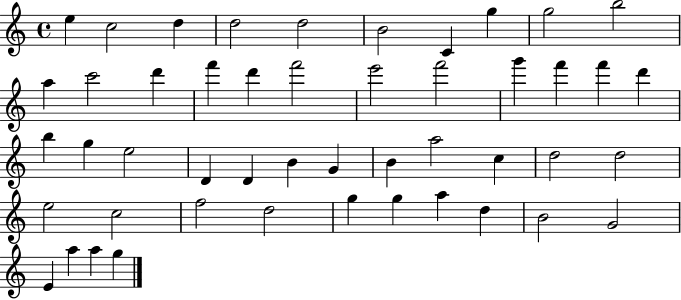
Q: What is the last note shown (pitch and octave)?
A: G5